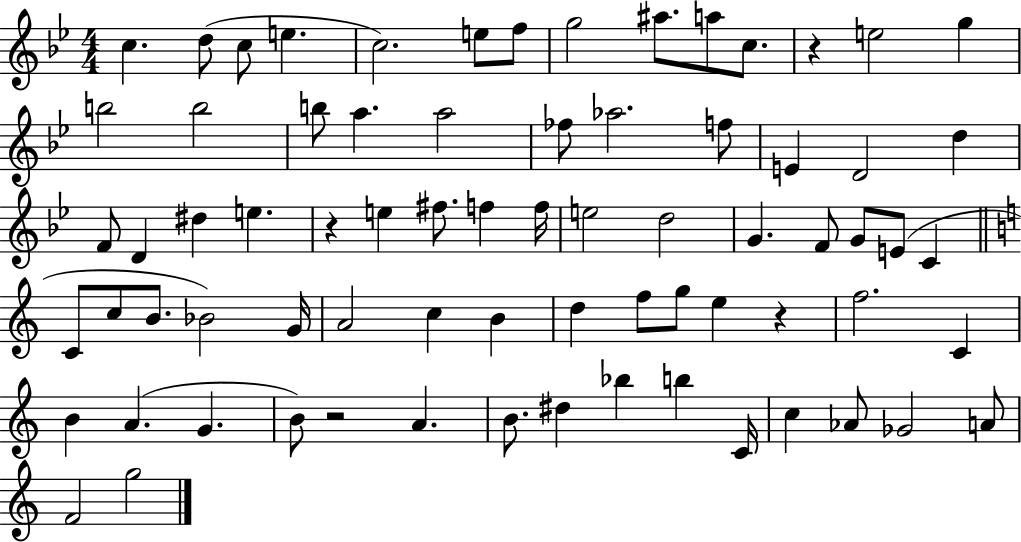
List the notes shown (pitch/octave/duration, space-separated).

C5/q. D5/e C5/e E5/q. C5/h. E5/e F5/e G5/h A#5/e. A5/e C5/e. R/q E5/h G5/q B5/h B5/h B5/e A5/q. A5/h Fb5/e Ab5/h. F5/e E4/q D4/h D5/q F4/e D4/q D#5/q E5/q. R/q E5/q F#5/e. F5/q F5/s E5/h D5/h G4/q. F4/e G4/e E4/e C4/q C4/e C5/e B4/e. Bb4/h G4/s A4/h C5/q B4/q D5/q F5/e G5/e E5/q R/q F5/h. C4/q B4/q A4/q. G4/q. B4/e R/h A4/q. B4/e. D#5/q Bb5/q B5/q C4/s C5/q Ab4/e Gb4/h A4/e F4/h G5/h